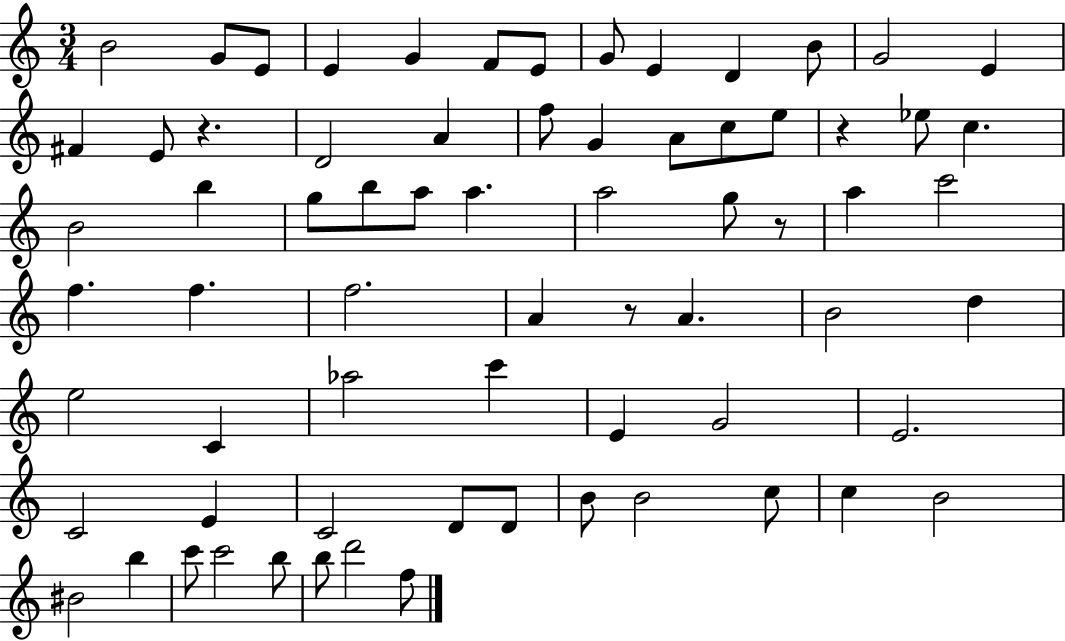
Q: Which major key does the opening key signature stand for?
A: C major